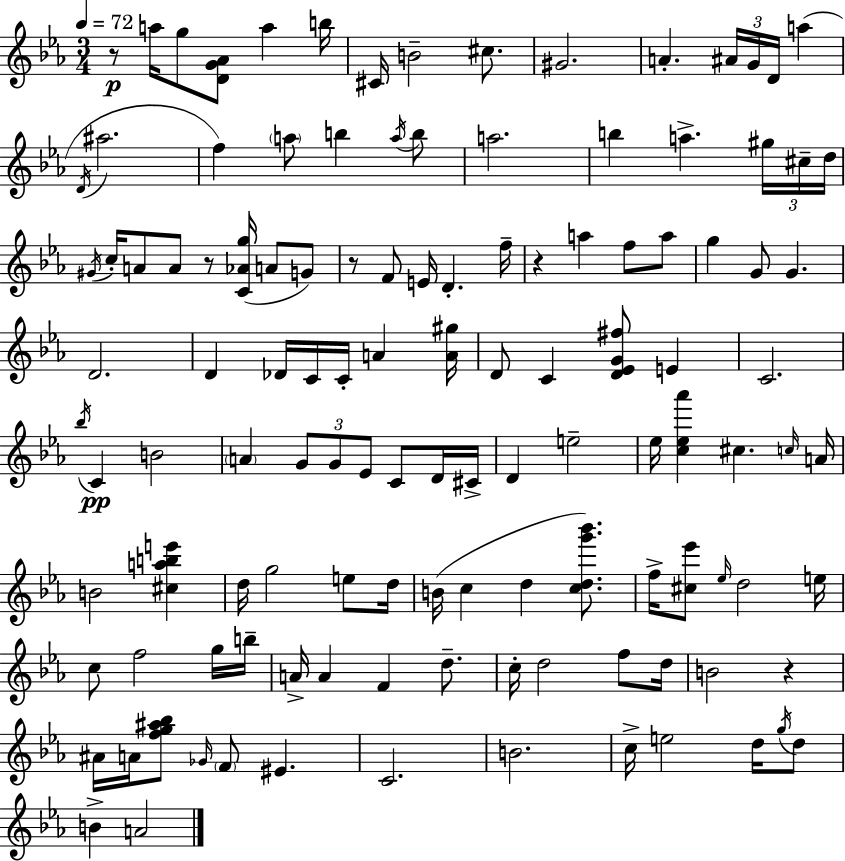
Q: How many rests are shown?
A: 5